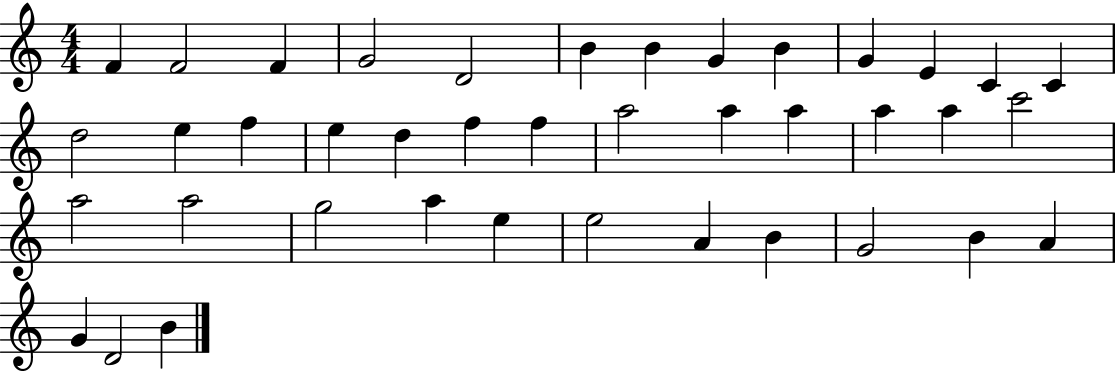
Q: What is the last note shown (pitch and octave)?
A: B4